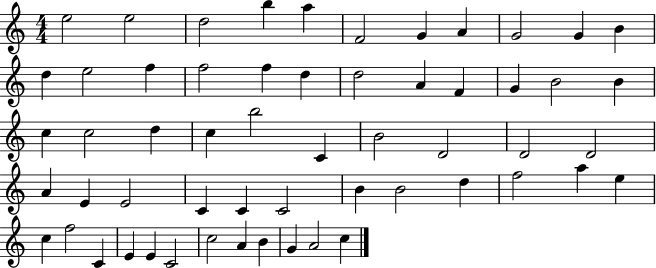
{
  \clef treble
  \numericTimeSignature
  \time 4/4
  \key c \major
  e''2 e''2 | d''2 b''4 a''4 | f'2 g'4 a'4 | g'2 g'4 b'4 | \break d''4 e''2 f''4 | f''2 f''4 d''4 | d''2 a'4 f'4 | g'4 b'2 b'4 | \break c''4 c''2 d''4 | c''4 b''2 c'4 | b'2 d'2 | d'2 d'2 | \break a'4 e'4 e'2 | c'4 c'4 c'2 | b'4 b'2 d''4 | f''2 a''4 e''4 | \break c''4 f''2 c'4 | e'4 e'4 c'2 | c''2 a'4 b'4 | g'4 a'2 c''4 | \break \bar "|."
}